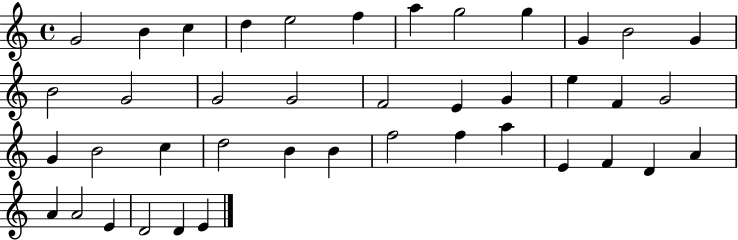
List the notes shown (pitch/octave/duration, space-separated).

G4/h B4/q C5/q D5/q E5/h F5/q A5/q G5/h G5/q G4/q B4/h G4/q B4/h G4/h G4/h G4/h F4/h E4/q G4/q E5/q F4/q G4/h G4/q B4/h C5/q D5/h B4/q B4/q F5/h F5/q A5/q E4/q F4/q D4/q A4/q A4/q A4/h E4/q D4/h D4/q E4/q